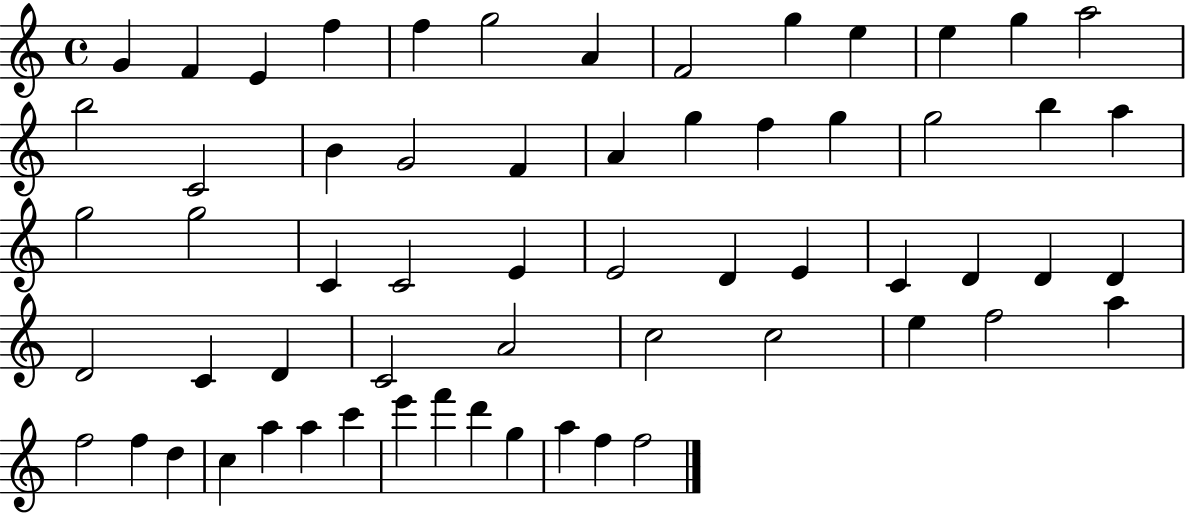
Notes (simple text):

G4/q F4/q E4/q F5/q F5/q G5/h A4/q F4/h G5/q E5/q E5/q G5/q A5/h B5/h C4/h B4/q G4/h F4/q A4/q G5/q F5/q G5/q G5/h B5/q A5/q G5/h G5/h C4/q C4/h E4/q E4/h D4/q E4/q C4/q D4/q D4/q D4/q D4/h C4/q D4/q C4/h A4/h C5/h C5/h E5/q F5/h A5/q F5/h F5/q D5/q C5/q A5/q A5/q C6/q E6/q F6/q D6/q G5/q A5/q F5/q F5/h